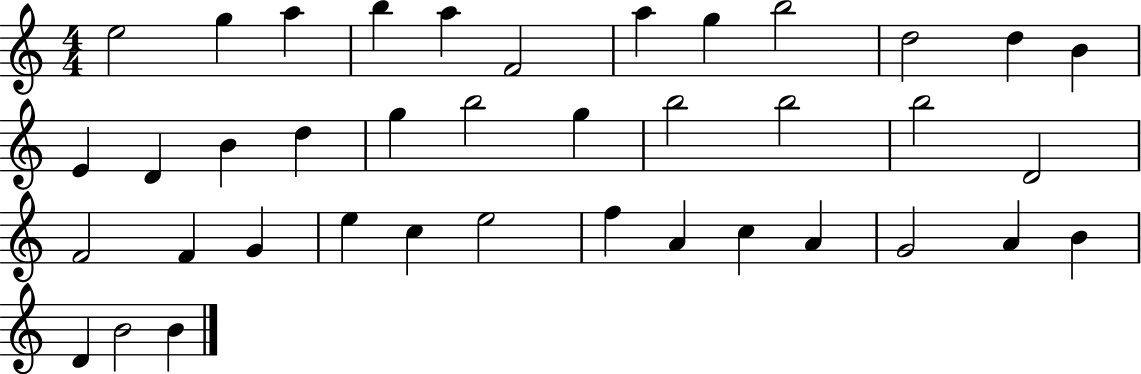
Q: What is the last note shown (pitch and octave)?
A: B4